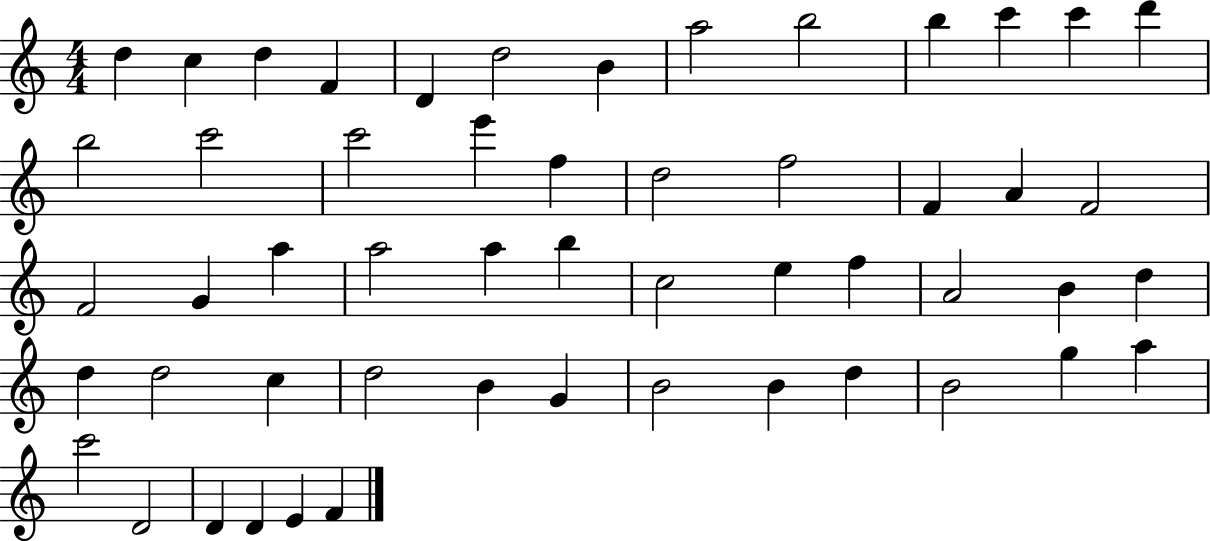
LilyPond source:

{
  \clef treble
  \numericTimeSignature
  \time 4/4
  \key c \major
  d''4 c''4 d''4 f'4 | d'4 d''2 b'4 | a''2 b''2 | b''4 c'''4 c'''4 d'''4 | \break b''2 c'''2 | c'''2 e'''4 f''4 | d''2 f''2 | f'4 a'4 f'2 | \break f'2 g'4 a''4 | a''2 a''4 b''4 | c''2 e''4 f''4 | a'2 b'4 d''4 | \break d''4 d''2 c''4 | d''2 b'4 g'4 | b'2 b'4 d''4 | b'2 g''4 a''4 | \break c'''2 d'2 | d'4 d'4 e'4 f'4 | \bar "|."
}